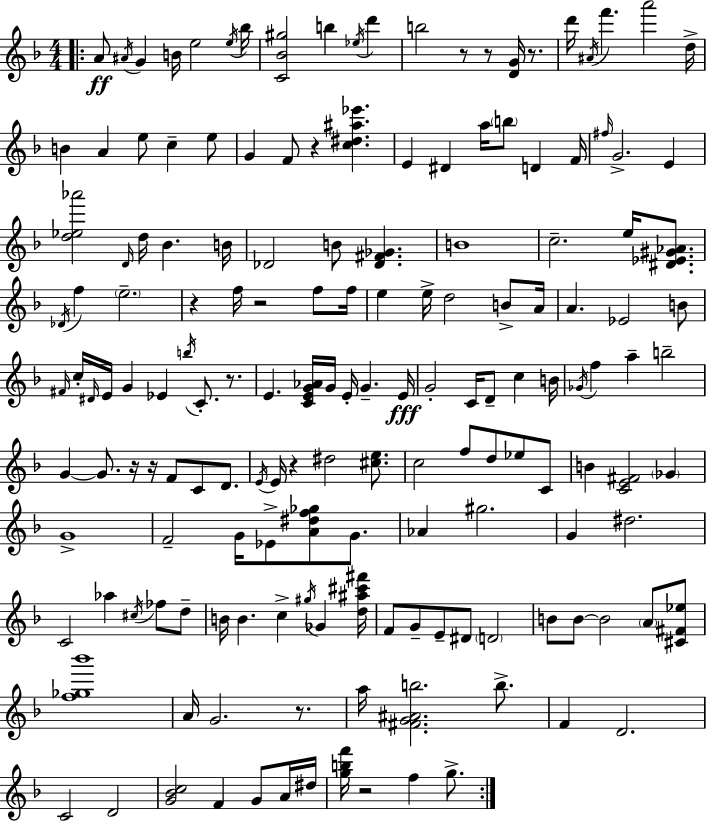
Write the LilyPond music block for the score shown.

{
  \clef treble
  \numericTimeSignature
  \time 4/4
  \key f \major
  \repeat volta 2 { \bar ".|:" a'8\ff \acciaccatura { ais'16 } g'4 b'16 e''2 \acciaccatura { e''16 } bes''16 | <c' bes' gis''>2 b''4 \acciaccatura { ees''16 } d'''4 | b''2 r8 r8 <d' g'>16 r8. | d'''16 \acciaccatura { ais'16 } f'''4. a'''2 d''16-> | \break b'4 a'4 e''8 c''4-- e''8 | g'4 f'8 r4 <c'' dis'' ais'' ees'''>4. | e'4 dis'4 a''16 \parenthesize b''8 d'4 f'16 | \grace { fis''16 } g'2.-> e'4 | \break <d'' ees'' aes'''>2 \grace { d'16 } d''16 bes'4. b'16 | des'2 b'8 <des' fis' ges'>4. | b'1 | c''2.-- e''16 <dis' ees' gis' aes'>8. | \break \acciaccatura { des'16 } f''4 \parenthesize e''2.-- | r4 f''16 r2 f''8 f''16 | e''4 e''16-> d''2 b'8-> a'16 | a'4. ees'2 b'8 | \break \grace { fis'16 } c''16-. \grace { dis'16 } e'16 g'4 ees'4 \acciaccatura { b''16 } c'8.-. r8. | e'4. <c' e' g' aes'>16 g'16 e'16-. g'4.-- e'16\fff | g'2-. c'16 d'8-- c''4 b'16 | \acciaccatura { ges'16 } f''4 a''4-- b''2-- | \break g'4~ g'8. r16 r16 f'8 c'8 d'8. | \acciaccatura { e'16 } e'16 r4 dis''2 <cis'' e''>8. | c''2 f''8 d''8 ees''8 c'8 | b'4 <c' e' fis'>2 \parenthesize ges'4 | \break g'1-> | f'2-- g'16 ees'8-> <a' dis'' f'' ges''>8 g'8. | aes'4 gis''2. | g'4 dis''2. | \break c'2 aes''4 \acciaccatura { cis''16 } fes''8 d''8-- | b'16 b'4. c''4-> \acciaccatura { gis''16 } ges'4 <d'' ais'' cis''' fis'''>16 | f'8 g'8-- e'8-- dis'8 \parenthesize d'2 | b'8 b'8~ b'2 \parenthesize a'8 <cis' fis' ees''>8 | \break <f'' ges'' bes'''>1 | a'16 g'2. r8. | a''16 <fis' g' ais' b''>2. b''8.-> | f'4 d'2. | \break c'2 d'2 | <g' bes' c''>2 f'4 g'8 a'16 dis''16 | <g'' b'' f'''>16 r2 f''4 g''8.-> | }
}